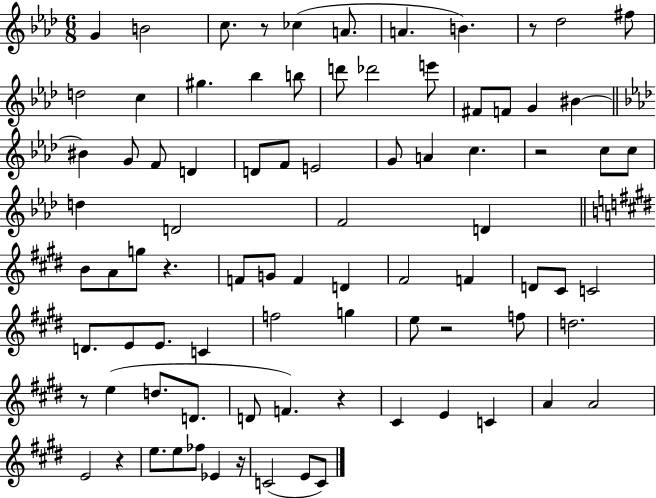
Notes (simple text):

G4/q B4/h C5/e. R/e Cb5/q A4/e. A4/q. B4/q. R/e Db5/h F#5/e D5/h C5/q G#5/q. Bb5/q B5/e D6/e Db6/h E6/e F#4/e F4/e G4/q B#4/q B#4/q G4/e F4/e D4/q D4/e F4/e E4/h G4/e A4/q C5/q. R/h C5/e C5/e D5/q D4/h F4/h D4/q B4/e A4/e G5/e R/q. F4/e G4/e F4/q D4/q F#4/h F4/q D4/e C#4/e C4/h D4/e. E4/e E4/e. C4/q F5/h G5/q E5/e R/h F5/e D5/h. R/e E5/q D5/e. D4/e. D4/e F4/q. R/q C#4/q E4/q C4/q A4/q A4/h E4/h R/q E5/e. E5/e Fb5/e Eb4/q R/s C4/h E4/e C4/e